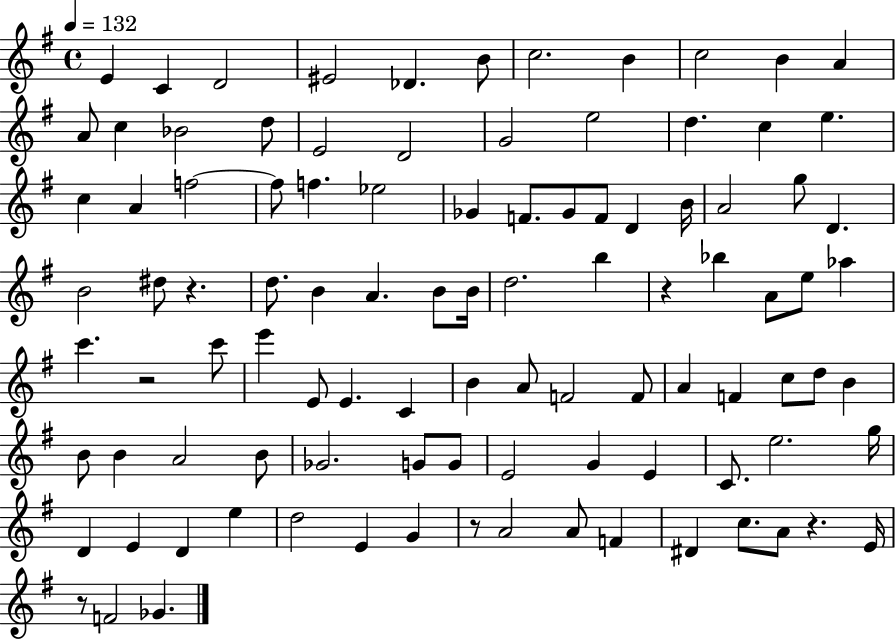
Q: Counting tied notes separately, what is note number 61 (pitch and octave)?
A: A4